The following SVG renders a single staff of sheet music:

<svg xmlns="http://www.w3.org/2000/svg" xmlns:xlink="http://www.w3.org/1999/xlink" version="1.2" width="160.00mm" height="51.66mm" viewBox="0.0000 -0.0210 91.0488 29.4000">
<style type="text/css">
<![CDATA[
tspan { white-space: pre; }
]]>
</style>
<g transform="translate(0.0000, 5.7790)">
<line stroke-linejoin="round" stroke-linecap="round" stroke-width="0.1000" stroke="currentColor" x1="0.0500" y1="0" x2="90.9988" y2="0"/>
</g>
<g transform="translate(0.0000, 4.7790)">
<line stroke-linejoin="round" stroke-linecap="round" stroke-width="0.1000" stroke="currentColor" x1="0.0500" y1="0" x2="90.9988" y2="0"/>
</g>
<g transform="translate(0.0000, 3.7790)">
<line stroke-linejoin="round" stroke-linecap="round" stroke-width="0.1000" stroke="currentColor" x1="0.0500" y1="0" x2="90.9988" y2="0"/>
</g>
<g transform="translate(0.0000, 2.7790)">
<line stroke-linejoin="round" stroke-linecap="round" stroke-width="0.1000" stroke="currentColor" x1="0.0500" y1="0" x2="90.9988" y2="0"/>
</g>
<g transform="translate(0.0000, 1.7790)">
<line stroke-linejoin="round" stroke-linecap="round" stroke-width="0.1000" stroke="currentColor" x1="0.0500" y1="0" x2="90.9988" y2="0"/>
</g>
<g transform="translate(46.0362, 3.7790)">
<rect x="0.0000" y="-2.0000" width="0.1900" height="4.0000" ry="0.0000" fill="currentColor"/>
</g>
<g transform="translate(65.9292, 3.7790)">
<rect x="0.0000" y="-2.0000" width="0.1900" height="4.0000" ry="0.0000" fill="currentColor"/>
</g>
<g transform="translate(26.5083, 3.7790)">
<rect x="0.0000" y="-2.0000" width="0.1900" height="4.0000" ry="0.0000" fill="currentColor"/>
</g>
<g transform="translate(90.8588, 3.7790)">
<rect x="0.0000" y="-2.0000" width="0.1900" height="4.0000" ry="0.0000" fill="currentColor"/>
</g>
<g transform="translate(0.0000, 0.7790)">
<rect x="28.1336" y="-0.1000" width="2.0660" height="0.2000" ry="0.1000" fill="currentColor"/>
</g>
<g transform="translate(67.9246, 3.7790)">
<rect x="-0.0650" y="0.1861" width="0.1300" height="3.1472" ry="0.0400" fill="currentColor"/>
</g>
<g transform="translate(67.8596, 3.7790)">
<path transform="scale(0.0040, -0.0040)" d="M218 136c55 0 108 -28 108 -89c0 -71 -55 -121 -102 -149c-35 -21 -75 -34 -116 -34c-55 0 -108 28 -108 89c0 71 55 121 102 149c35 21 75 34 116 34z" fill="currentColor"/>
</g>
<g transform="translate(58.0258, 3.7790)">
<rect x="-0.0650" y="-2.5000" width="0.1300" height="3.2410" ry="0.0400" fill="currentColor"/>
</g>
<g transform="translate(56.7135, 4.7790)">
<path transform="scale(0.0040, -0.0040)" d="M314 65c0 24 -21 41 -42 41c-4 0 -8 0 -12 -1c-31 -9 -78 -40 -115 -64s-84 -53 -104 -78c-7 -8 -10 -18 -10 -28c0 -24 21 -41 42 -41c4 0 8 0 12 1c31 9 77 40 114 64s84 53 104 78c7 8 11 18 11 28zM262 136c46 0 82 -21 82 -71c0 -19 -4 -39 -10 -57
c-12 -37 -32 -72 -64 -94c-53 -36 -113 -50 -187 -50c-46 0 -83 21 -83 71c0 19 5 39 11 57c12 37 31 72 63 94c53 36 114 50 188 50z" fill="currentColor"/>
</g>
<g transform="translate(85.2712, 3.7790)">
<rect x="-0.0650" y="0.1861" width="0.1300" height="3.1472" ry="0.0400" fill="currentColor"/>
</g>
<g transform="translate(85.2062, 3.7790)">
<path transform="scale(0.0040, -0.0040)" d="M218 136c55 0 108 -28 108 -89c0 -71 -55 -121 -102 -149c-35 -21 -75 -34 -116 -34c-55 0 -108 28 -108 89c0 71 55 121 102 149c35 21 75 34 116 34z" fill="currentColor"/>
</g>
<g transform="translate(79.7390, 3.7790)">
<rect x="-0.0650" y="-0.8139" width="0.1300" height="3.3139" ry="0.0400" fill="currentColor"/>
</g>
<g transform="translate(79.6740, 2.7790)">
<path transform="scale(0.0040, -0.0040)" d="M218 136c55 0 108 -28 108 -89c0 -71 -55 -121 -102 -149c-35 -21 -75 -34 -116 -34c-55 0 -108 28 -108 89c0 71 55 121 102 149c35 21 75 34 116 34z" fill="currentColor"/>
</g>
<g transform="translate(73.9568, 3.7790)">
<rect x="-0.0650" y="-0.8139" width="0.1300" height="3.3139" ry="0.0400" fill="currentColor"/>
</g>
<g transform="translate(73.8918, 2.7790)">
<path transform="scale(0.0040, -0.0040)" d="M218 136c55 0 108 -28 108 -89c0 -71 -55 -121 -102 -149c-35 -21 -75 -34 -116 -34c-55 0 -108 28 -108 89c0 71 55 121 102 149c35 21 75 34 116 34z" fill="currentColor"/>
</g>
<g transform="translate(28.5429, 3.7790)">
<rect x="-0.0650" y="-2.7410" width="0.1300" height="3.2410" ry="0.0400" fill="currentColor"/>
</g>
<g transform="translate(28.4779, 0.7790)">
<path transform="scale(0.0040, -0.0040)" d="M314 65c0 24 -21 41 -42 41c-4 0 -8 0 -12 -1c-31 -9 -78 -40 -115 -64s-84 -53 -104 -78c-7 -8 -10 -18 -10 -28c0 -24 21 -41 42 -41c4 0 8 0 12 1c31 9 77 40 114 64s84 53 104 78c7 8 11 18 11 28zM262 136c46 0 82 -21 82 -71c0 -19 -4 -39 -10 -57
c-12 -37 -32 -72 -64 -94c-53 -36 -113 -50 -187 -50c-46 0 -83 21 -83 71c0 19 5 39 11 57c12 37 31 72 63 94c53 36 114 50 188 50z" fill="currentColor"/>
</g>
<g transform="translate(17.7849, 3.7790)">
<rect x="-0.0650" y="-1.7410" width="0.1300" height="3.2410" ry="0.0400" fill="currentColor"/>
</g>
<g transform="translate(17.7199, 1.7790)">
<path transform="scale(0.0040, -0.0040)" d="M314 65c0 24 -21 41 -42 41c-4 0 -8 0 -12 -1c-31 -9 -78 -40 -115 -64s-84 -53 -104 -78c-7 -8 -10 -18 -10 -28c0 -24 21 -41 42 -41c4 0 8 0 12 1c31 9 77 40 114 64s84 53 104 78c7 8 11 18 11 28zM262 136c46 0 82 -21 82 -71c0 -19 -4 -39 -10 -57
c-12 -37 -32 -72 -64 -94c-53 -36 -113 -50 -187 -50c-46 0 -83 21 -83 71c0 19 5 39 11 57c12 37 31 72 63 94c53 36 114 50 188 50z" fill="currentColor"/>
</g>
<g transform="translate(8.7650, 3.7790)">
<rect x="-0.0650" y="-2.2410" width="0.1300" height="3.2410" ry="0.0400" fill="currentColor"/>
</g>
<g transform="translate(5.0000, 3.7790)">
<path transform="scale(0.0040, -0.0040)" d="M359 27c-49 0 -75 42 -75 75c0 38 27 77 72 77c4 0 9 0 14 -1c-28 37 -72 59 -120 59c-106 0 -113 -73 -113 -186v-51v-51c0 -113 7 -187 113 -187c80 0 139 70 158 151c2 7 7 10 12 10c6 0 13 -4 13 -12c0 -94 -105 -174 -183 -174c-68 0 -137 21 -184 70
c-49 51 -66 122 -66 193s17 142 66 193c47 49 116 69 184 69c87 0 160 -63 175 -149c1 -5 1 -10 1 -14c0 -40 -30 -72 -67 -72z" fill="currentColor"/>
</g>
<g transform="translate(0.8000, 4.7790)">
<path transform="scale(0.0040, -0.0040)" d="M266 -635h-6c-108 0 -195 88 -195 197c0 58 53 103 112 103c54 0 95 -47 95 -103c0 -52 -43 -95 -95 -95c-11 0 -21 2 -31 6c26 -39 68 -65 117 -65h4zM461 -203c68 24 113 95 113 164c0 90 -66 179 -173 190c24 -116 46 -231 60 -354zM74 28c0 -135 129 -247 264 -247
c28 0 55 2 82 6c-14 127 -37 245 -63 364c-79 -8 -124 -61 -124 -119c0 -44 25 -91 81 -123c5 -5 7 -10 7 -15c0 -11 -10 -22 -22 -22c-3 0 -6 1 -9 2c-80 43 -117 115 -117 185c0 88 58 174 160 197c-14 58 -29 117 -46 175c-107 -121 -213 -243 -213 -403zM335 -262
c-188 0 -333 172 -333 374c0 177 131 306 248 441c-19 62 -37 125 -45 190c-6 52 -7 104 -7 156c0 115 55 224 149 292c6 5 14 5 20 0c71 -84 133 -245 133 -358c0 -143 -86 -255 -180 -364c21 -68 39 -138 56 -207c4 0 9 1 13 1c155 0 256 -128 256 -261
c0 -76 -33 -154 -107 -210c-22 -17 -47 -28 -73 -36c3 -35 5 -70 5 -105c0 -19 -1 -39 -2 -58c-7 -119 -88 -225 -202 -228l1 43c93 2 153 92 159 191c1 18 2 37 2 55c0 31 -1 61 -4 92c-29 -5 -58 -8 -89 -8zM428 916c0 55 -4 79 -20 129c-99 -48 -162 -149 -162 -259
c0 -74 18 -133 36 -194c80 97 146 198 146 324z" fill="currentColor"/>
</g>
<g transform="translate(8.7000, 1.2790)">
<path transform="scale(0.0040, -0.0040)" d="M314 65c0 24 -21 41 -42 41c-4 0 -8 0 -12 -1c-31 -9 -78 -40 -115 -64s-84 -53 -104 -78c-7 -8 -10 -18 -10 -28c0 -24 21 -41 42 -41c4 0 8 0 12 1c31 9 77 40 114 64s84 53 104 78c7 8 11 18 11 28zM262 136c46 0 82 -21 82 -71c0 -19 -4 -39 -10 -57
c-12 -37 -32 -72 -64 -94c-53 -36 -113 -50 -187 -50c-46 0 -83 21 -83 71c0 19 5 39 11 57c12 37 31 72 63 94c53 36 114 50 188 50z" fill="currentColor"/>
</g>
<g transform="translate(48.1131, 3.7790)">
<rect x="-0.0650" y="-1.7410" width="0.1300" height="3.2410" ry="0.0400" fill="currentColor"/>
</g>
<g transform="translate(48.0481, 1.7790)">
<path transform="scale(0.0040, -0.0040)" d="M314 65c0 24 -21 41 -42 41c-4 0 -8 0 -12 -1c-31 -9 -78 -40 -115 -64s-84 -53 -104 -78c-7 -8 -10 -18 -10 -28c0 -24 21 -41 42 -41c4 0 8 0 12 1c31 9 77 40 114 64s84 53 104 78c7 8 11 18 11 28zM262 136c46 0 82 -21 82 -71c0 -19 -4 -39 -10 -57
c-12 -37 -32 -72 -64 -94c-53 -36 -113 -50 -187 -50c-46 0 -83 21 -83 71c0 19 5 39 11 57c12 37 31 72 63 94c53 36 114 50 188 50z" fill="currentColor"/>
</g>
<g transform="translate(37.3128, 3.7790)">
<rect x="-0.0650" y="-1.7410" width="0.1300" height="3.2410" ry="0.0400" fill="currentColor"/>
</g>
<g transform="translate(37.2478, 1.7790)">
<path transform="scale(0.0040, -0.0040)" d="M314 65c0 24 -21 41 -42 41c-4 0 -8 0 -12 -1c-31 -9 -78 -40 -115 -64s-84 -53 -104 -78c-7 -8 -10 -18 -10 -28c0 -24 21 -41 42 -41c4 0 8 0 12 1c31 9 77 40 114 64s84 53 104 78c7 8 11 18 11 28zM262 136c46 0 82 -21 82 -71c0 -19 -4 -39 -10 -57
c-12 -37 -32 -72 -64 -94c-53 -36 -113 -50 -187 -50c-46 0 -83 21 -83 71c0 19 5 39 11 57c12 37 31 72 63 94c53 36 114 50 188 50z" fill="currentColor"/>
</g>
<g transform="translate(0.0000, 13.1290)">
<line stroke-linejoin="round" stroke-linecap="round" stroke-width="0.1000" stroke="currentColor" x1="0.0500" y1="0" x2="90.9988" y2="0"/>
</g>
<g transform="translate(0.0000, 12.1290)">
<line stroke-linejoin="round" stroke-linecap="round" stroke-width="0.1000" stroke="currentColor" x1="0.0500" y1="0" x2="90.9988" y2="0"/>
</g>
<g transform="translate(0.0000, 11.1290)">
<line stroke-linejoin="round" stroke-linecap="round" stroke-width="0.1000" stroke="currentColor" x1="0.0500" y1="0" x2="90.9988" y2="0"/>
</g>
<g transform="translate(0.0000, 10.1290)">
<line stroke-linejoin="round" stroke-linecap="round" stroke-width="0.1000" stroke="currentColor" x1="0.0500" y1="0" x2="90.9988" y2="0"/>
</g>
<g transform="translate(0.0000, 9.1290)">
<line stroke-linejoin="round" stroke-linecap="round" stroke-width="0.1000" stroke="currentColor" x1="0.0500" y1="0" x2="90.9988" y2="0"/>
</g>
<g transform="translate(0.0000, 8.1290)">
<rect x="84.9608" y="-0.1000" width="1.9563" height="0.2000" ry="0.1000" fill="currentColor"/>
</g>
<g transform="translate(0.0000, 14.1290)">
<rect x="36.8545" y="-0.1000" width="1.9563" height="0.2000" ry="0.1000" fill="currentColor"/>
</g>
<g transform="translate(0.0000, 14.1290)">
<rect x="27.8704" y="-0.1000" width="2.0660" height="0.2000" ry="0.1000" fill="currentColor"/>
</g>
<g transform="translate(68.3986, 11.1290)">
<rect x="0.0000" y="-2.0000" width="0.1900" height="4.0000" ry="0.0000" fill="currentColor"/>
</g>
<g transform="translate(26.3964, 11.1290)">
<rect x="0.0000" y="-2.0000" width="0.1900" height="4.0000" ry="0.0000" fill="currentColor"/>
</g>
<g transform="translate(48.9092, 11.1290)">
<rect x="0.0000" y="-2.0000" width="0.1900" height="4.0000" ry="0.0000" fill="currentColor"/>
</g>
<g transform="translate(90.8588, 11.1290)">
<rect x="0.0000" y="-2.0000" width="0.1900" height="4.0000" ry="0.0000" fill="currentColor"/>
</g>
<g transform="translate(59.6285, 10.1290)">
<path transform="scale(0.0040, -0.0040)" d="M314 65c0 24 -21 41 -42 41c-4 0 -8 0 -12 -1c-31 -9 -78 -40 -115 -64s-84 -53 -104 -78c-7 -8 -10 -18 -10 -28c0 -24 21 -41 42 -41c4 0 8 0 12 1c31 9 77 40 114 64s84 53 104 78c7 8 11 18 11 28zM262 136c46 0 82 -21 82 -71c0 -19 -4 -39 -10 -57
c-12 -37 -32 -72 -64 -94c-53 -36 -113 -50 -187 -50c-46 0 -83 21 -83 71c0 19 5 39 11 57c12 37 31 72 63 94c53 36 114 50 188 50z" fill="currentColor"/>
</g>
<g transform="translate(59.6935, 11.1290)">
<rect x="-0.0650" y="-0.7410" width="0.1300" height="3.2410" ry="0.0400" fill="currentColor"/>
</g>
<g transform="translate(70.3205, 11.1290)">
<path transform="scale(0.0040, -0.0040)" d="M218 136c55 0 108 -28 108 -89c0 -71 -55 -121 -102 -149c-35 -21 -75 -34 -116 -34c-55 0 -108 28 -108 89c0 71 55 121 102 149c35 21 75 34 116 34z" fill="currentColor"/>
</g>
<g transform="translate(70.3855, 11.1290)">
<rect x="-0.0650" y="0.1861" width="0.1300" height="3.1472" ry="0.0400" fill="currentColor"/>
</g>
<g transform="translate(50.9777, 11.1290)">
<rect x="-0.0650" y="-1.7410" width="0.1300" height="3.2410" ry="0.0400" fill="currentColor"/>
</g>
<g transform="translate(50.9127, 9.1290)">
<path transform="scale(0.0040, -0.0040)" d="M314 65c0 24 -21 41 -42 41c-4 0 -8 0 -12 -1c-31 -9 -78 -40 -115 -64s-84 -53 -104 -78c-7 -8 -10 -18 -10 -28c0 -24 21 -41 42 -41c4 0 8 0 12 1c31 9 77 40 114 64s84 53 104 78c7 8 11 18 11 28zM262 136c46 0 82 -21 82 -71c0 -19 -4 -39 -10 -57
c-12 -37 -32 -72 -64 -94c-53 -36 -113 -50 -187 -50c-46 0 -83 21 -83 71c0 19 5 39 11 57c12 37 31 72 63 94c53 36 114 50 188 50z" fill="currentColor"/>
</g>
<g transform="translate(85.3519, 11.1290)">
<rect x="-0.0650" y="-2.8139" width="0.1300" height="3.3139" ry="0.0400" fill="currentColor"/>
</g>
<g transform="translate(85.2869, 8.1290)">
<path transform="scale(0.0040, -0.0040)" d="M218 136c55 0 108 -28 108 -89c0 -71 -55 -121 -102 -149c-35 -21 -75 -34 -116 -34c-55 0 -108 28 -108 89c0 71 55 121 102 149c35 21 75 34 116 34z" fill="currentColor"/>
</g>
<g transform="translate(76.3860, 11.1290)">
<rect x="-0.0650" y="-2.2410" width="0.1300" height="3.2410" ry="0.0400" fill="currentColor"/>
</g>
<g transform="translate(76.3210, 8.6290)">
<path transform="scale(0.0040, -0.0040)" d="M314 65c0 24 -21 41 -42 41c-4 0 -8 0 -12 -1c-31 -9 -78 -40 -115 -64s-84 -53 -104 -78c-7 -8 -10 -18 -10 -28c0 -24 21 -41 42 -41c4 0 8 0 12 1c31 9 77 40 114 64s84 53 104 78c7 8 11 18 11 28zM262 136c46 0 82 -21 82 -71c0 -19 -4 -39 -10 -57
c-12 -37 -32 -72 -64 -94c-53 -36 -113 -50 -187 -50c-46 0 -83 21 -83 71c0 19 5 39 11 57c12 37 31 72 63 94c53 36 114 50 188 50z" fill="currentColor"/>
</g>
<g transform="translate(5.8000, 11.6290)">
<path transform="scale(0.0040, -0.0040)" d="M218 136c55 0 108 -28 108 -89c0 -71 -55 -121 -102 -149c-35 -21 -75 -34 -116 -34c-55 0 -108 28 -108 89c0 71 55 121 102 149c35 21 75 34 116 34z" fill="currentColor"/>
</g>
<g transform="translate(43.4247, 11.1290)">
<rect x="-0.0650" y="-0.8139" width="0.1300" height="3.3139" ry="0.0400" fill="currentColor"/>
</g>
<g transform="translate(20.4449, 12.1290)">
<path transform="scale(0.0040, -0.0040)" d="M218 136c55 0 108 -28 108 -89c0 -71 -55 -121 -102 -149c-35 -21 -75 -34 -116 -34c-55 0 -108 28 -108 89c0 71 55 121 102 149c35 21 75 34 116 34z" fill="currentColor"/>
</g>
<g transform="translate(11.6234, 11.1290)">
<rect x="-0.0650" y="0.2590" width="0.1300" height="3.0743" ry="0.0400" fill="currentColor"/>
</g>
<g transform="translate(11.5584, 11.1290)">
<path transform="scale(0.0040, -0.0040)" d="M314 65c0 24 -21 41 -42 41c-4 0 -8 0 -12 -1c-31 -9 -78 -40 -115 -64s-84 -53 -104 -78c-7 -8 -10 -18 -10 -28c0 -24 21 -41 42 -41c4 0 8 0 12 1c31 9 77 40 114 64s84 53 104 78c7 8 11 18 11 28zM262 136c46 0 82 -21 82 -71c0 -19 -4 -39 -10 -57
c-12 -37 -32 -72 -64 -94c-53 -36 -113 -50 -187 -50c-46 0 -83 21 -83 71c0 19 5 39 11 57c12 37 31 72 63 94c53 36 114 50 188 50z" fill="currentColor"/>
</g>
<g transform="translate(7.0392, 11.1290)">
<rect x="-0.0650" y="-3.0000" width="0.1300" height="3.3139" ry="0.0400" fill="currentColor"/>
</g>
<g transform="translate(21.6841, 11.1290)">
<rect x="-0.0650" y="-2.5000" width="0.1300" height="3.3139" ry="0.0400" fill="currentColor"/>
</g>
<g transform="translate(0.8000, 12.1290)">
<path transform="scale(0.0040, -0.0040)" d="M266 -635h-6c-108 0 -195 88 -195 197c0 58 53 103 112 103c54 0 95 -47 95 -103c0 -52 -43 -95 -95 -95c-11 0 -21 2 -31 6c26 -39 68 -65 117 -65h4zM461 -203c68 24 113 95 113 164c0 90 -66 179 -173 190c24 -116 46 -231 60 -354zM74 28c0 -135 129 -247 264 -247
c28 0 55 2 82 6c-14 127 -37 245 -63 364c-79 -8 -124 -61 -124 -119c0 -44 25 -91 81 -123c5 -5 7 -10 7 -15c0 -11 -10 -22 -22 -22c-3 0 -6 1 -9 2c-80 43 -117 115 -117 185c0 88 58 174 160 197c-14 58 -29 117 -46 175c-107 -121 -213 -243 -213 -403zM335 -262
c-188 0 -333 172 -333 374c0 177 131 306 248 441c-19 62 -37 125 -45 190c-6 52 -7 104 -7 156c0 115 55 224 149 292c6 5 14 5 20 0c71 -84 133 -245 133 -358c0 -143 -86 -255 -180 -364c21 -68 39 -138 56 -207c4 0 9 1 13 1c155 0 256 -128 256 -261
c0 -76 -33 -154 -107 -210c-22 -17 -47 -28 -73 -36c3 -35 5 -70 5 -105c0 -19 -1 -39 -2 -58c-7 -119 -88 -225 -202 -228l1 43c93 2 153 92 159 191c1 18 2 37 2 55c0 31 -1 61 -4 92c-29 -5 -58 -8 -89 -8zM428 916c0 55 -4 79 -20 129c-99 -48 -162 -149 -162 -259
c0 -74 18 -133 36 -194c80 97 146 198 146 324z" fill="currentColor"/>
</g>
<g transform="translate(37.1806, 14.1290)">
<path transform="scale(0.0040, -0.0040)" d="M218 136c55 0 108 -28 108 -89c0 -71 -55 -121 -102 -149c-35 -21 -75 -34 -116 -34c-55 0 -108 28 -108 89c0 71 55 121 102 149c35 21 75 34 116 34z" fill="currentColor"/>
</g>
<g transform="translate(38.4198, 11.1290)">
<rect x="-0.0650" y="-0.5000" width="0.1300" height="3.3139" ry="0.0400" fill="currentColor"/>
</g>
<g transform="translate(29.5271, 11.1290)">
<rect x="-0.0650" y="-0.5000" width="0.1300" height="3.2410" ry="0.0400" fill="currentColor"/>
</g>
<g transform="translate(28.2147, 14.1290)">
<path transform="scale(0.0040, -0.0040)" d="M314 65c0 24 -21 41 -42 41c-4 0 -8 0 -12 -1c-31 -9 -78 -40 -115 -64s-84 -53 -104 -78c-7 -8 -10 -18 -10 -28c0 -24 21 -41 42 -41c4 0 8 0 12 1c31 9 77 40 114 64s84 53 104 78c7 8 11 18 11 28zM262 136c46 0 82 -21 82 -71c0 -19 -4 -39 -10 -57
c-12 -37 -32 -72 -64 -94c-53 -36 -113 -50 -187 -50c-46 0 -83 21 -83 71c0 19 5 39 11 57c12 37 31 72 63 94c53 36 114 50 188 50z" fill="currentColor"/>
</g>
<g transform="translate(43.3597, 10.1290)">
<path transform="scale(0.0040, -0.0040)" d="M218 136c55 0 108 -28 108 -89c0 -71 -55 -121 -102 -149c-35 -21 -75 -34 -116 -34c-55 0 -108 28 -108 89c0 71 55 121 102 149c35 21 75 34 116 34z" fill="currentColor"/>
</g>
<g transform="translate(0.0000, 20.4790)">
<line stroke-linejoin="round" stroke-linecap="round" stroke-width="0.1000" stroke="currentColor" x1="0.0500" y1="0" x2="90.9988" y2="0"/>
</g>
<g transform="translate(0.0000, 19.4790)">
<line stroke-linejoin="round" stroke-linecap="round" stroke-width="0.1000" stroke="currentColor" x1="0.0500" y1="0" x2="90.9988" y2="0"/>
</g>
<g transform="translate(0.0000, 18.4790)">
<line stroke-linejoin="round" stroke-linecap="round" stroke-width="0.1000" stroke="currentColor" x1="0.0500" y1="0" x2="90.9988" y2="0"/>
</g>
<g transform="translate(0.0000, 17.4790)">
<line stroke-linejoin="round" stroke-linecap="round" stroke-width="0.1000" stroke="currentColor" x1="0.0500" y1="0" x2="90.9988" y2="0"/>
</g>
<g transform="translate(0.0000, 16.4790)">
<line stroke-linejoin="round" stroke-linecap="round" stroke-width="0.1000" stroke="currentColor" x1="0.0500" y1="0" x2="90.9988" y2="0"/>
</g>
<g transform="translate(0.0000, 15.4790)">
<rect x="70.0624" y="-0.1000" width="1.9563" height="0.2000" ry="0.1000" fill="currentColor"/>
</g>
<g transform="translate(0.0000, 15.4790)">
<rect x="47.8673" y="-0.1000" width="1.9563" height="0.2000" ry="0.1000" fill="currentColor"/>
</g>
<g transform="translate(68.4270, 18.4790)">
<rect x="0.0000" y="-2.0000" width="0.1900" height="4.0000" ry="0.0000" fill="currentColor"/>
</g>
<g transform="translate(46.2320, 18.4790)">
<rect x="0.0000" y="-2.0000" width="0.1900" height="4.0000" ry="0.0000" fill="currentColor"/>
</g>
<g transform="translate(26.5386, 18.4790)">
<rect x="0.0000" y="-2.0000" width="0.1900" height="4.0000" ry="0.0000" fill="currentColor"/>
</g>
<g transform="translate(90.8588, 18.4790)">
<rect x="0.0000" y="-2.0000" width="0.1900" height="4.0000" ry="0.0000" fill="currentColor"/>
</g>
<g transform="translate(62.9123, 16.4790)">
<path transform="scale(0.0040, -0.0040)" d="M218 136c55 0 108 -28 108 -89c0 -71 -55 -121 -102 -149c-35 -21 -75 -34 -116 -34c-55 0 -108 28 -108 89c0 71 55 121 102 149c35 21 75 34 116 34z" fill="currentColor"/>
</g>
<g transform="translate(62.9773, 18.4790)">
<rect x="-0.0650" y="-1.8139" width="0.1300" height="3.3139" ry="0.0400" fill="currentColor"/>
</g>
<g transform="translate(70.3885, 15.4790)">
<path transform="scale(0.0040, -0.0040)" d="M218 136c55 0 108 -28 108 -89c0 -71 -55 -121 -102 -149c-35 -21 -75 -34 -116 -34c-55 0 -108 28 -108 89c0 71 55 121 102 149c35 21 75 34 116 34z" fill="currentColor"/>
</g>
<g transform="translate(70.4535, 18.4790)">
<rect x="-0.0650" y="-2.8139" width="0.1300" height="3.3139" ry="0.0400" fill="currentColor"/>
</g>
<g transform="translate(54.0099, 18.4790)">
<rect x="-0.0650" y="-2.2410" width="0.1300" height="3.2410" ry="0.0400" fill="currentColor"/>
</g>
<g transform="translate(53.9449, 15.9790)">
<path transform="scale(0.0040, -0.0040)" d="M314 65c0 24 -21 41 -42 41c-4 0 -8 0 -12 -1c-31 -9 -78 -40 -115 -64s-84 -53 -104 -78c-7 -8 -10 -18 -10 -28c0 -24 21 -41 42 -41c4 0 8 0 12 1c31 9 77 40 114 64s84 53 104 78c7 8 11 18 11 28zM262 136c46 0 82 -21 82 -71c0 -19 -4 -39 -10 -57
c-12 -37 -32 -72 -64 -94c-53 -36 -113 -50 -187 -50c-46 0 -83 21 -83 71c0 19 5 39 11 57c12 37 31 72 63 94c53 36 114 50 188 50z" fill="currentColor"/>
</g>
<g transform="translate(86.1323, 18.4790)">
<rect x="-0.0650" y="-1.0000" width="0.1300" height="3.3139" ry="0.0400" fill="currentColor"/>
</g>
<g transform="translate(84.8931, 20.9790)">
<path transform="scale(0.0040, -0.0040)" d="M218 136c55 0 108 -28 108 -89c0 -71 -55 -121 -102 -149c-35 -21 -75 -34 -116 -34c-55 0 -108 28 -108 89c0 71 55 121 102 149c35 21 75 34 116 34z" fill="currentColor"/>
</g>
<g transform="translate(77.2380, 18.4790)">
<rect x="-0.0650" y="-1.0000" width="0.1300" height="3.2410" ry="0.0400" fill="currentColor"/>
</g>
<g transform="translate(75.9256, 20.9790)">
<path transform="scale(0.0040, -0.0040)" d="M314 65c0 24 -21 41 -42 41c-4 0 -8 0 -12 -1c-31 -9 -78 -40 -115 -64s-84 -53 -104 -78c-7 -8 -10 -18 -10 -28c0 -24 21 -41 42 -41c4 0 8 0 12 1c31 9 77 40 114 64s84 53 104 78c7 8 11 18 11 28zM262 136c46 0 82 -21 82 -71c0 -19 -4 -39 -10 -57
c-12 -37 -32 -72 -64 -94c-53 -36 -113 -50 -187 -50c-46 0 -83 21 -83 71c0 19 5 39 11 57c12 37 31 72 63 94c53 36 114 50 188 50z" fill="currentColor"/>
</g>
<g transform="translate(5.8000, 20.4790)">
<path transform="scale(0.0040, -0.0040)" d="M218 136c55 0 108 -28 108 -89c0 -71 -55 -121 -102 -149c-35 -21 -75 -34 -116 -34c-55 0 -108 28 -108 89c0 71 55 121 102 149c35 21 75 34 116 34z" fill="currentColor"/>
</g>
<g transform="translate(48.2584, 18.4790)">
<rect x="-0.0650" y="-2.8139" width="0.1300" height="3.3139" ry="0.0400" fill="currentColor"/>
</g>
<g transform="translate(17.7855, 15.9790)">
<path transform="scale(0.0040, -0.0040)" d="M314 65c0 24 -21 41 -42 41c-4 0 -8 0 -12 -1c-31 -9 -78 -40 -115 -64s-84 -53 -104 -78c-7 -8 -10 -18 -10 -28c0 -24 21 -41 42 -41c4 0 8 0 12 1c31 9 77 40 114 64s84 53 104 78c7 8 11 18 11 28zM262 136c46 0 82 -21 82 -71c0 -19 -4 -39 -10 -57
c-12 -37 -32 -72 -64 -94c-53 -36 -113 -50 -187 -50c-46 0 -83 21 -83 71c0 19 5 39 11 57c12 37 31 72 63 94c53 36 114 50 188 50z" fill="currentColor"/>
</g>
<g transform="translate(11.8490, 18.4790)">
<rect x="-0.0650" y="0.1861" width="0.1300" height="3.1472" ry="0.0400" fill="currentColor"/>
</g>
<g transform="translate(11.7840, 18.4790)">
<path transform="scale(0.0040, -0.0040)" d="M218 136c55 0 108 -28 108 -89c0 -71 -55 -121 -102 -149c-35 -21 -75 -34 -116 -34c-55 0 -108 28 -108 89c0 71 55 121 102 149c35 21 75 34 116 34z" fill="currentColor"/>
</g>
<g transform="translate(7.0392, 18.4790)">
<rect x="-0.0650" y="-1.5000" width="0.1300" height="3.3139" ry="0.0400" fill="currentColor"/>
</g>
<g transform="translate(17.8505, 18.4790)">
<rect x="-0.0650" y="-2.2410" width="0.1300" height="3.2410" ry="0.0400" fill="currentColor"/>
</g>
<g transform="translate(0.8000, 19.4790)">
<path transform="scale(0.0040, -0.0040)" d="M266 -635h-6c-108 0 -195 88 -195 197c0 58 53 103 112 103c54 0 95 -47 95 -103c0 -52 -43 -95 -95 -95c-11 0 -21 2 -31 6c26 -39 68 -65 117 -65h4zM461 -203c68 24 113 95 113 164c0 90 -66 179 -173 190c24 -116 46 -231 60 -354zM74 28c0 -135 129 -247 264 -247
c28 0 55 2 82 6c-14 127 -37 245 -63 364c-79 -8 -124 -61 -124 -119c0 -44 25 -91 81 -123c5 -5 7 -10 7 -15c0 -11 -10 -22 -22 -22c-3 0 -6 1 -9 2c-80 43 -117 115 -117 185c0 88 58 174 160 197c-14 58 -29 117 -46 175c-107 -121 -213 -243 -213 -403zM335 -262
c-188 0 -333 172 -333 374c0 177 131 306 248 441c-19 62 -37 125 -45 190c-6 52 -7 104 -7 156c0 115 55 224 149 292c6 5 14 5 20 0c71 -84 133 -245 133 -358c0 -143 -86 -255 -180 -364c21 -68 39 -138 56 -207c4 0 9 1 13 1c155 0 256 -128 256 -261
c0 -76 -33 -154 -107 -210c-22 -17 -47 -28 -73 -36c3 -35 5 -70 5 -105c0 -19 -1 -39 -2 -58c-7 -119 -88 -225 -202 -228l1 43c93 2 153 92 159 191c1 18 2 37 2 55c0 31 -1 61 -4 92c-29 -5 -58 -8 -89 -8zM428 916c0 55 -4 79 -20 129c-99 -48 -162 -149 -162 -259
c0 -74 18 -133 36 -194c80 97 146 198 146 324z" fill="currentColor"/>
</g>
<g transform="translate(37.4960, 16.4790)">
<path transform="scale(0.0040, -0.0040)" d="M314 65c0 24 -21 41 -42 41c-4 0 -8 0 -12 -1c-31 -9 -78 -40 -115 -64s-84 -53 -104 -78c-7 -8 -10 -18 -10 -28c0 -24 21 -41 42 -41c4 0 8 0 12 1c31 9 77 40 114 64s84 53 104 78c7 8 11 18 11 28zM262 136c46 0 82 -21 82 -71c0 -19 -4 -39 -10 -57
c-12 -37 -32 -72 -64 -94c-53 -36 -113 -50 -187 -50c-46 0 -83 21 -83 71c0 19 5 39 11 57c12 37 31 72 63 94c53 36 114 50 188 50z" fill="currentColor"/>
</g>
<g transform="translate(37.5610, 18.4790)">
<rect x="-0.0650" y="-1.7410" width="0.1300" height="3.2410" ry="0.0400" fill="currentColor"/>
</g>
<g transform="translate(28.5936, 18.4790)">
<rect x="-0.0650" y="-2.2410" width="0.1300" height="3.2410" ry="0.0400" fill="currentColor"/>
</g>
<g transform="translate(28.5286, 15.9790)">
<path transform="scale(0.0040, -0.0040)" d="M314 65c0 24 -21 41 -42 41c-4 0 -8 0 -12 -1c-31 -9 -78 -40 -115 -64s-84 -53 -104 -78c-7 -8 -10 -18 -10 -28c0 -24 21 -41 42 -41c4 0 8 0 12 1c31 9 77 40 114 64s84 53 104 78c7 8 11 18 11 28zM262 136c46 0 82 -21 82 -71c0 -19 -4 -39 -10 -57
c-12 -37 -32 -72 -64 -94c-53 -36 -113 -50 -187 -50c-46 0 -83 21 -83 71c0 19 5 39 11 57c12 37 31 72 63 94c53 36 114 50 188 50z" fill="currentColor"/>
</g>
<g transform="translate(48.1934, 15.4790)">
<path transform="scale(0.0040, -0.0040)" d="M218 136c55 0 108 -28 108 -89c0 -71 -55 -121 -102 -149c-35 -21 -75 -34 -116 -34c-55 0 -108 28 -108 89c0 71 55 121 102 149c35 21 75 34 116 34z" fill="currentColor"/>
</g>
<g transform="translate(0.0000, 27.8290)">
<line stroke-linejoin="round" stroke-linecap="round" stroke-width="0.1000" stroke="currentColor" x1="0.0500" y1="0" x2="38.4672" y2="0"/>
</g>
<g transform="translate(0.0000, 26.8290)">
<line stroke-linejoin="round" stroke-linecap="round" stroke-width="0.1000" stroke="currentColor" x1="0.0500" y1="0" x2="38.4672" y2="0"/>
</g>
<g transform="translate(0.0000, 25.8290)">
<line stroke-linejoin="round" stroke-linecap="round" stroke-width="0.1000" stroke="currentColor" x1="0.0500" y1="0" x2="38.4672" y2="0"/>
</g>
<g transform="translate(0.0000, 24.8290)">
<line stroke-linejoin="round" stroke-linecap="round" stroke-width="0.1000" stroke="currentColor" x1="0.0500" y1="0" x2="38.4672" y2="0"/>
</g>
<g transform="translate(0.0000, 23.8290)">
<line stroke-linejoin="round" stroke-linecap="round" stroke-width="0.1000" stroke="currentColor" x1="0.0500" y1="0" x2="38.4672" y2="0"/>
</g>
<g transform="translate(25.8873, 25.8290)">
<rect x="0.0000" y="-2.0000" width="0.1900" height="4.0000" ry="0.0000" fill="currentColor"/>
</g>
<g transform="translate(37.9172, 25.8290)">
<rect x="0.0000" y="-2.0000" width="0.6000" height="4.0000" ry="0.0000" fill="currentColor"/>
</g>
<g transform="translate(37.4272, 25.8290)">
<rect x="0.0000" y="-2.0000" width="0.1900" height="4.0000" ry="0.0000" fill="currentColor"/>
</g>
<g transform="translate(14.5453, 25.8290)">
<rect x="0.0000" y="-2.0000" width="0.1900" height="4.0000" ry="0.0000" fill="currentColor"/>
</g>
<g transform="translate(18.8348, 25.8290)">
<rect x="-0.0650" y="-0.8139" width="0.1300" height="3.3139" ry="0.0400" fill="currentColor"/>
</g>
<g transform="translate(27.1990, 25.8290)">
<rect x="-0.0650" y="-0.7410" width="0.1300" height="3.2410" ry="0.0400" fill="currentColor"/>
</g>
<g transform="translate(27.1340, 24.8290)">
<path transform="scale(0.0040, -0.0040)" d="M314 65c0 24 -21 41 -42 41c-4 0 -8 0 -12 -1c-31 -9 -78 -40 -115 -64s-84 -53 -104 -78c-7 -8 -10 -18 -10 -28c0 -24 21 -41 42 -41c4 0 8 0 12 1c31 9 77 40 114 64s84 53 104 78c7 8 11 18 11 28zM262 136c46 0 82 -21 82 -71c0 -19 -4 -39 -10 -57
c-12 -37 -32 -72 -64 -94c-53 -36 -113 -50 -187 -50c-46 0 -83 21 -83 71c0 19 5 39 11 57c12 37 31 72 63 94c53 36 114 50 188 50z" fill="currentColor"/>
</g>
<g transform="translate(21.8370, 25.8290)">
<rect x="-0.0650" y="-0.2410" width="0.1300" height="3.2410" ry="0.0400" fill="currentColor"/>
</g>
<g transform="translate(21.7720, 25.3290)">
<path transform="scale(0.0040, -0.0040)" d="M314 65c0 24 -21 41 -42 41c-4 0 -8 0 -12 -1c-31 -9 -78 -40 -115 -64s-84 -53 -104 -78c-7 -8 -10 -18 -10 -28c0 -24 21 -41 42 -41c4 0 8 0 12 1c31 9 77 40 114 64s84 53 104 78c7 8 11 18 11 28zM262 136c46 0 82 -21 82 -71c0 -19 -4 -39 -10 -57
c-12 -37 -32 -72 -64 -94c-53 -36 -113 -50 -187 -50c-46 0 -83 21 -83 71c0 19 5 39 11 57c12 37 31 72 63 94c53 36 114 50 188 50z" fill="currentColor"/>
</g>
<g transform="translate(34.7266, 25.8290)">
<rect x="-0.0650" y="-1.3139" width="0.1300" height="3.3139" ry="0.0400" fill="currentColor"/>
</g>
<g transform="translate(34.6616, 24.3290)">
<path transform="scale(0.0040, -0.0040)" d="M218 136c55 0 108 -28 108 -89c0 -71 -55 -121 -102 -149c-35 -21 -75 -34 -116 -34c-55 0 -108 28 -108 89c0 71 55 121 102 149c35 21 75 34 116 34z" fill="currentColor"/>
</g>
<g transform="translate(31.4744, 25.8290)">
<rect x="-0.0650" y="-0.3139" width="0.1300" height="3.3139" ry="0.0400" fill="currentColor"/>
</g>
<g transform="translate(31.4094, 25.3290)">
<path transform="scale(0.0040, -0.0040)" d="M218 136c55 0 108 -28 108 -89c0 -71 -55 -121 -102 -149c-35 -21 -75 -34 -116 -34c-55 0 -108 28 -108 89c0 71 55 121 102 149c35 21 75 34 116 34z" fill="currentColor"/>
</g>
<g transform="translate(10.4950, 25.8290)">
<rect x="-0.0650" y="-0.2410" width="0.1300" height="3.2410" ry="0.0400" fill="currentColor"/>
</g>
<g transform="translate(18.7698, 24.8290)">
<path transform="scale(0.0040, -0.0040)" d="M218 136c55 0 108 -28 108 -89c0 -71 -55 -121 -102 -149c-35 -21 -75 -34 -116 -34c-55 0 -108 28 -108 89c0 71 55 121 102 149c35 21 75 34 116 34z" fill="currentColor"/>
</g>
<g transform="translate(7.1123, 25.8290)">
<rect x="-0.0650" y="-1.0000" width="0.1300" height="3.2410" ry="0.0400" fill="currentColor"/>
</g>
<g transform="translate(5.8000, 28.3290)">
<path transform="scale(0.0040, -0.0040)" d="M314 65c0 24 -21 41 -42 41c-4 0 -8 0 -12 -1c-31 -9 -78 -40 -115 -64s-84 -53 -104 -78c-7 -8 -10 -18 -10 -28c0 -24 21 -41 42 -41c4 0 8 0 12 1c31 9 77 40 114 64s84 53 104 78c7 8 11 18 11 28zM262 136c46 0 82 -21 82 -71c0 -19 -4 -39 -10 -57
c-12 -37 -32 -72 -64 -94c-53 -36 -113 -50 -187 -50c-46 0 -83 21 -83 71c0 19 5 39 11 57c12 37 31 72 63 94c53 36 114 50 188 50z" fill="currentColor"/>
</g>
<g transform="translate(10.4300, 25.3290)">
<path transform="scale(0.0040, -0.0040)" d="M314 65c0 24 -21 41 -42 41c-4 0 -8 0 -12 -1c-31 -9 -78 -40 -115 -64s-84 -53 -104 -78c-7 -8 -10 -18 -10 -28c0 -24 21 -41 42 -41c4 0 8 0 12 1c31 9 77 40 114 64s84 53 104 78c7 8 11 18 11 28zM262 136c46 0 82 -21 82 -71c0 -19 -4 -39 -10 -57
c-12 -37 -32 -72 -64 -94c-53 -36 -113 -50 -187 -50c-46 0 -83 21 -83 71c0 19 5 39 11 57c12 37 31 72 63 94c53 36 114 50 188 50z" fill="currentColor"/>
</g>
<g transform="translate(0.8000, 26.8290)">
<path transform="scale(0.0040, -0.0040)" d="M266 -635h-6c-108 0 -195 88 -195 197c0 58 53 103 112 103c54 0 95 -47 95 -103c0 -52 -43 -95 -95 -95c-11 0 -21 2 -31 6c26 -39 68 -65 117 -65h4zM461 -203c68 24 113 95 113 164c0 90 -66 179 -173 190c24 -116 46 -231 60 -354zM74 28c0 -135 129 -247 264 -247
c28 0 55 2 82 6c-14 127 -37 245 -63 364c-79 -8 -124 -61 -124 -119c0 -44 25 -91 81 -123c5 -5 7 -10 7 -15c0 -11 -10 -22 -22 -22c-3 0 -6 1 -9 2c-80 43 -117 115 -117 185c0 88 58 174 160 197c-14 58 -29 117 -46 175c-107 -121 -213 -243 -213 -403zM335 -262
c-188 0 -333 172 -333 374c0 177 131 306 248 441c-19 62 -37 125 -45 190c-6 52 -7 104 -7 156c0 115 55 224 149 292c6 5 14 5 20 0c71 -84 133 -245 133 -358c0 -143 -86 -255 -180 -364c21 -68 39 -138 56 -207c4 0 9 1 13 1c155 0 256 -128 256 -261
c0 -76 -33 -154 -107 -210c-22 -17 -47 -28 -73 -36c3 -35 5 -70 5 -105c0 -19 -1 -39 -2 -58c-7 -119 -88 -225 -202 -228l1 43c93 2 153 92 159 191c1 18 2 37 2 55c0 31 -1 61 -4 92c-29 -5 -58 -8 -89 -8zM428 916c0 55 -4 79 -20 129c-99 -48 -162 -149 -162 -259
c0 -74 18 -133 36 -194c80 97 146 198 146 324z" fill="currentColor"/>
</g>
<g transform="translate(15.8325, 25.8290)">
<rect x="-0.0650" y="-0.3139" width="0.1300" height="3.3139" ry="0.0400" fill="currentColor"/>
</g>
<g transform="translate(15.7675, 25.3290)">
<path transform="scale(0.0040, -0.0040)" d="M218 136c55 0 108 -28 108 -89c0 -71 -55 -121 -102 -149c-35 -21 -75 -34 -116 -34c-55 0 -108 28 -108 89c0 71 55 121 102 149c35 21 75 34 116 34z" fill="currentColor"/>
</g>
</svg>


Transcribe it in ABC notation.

X:1
T:
M:C
L:1/8
K:C
g4 f4 | a4 f4 | f4 G4 | B2 d2 d2 B2 |
A2 B4 G2 | C4 C2 d2 | f4 d4 | B2 g4 a2 |
E2 B2 g4 | g4 f4 | a2 g4 f2 | a2 D4 D2 |
D4 c4 | c2 d2 c4 | d4 c2 e2 |]